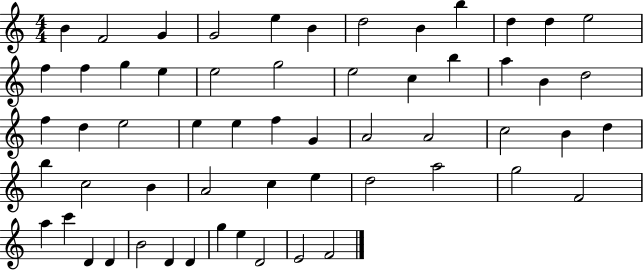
X:1
T:
M:4/4
L:1/8
K:C
B2 F4 G2 | G4 e2 B2 | d4 B2 b2 | d2 d2 e4 |
f2 f2 g2 e2 | e4 g4 | e4 c2 b2 | a2 B2 d4 |
f2 d2 e4 | e2 e2 f2 G2 | A4 A4 | c4 B2 d2 |
b2 c4 B2 | A4 c2 e2 | d4 a4 | g4 F4 |
a2 c'2 D2 D2 | B4 D2 D2 | g2 e2 D4 | E4 F4 |]